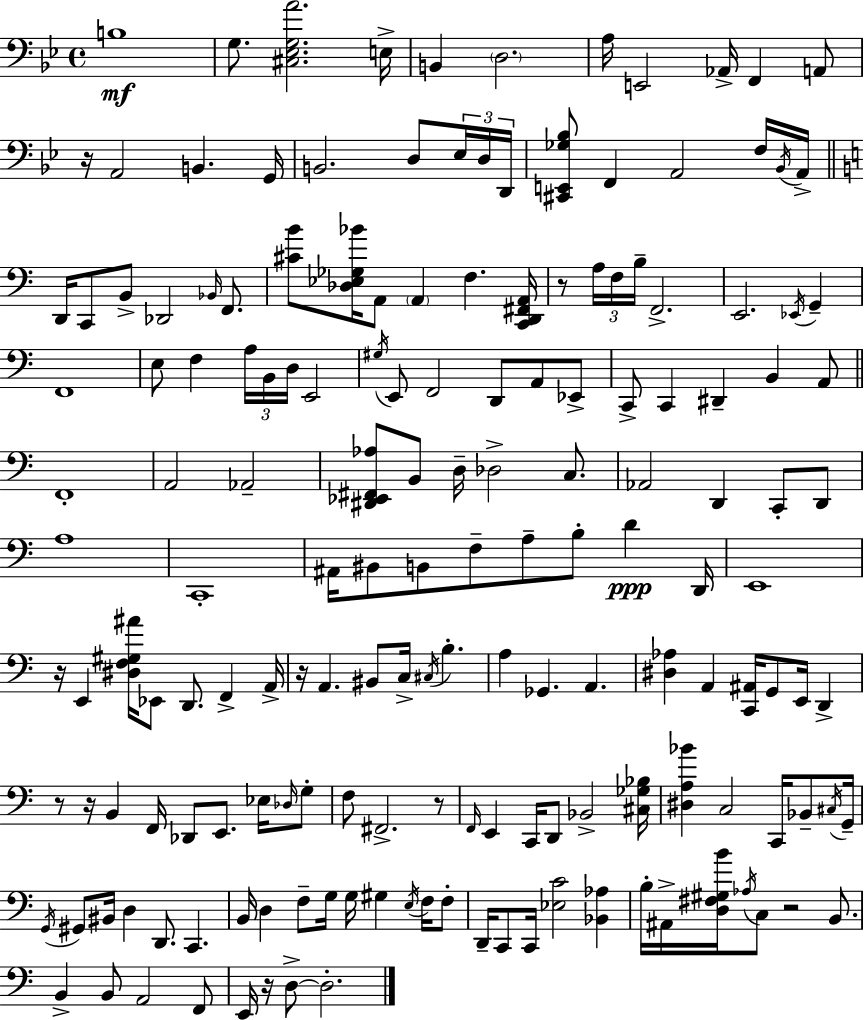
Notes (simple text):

B3/w G3/e. [C#3,Eb3,G3,A4]/h. E3/s B2/q D3/h. A3/s E2/h Ab2/s F2/q A2/e R/s A2/h B2/q. G2/s B2/h. D3/e 3(Eb3/s D3/s D2/s) [C#2,E2,Gb3,Bb3]/e F2/q A2/h F3/s {Bb2/s} A2/s D2/s C2/e B2/e Db2/h {Bb2/s} F2/e. [C#4,B4]/e [Db3,Eb3,Gb3,Bb4]/s A2/e A2/q F3/q. [C2,D2,F#2,A2]/s R/e 3(A3/s F3/s B3/s) F2/h. E2/h. {Eb2/s} G2/q F2/w E3/e F3/q 3(A3/s B2/s D3/s) E2/h {G#3/s} E2/e F2/h D2/e A2/e Eb2/e C2/e C2/q D#2/q B2/q A2/e F2/w A2/h Ab2/h [D#2,Eb2,F#2,Ab3]/e B2/e D3/s Db3/h C3/e. Ab2/h D2/q C2/e D2/e A3/w C2/w A#2/s B#2/e B2/e F3/e A3/e B3/e D4/q D2/s E2/w R/s E2/q [D#3,F3,G#3,A#4]/s Eb2/e D2/e. F2/q A2/s R/s A2/q. B#2/e C3/s {C#3/s} B3/q. A3/q Gb2/q. A2/q. [D#3,Ab3]/q A2/q [C2,A#2]/s G2/e E2/s D2/q R/e R/s B2/q F2/s Db2/e E2/e. Eb3/s {Db3/s} G3/e F3/e F#2/h. R/e {F2/s} E2/q C2/s D2/e Bb2/h [C#3,Gb3,Bb3]/s [D#3,A3,Bb4]/q C3/h C2/s Bb2/e {C#3/s} G2/s {G2/s} G#2/e B#2/s D3/q D2/e. C2/q. B2/s D3/q F3/e G3/s G3/s G#3/q {E3/s} F3/s F3/e D2/s C2/e C2/s [Eb3,C4]/h [Bb2,Ab3]/q B3/s A#2/s [D3,F#3,G#3,B4]/s {Ab3/s} C3/e R/h B2/e. B2/q B2/e A2/h F2/e E2/s R/s D3/e D3/h.